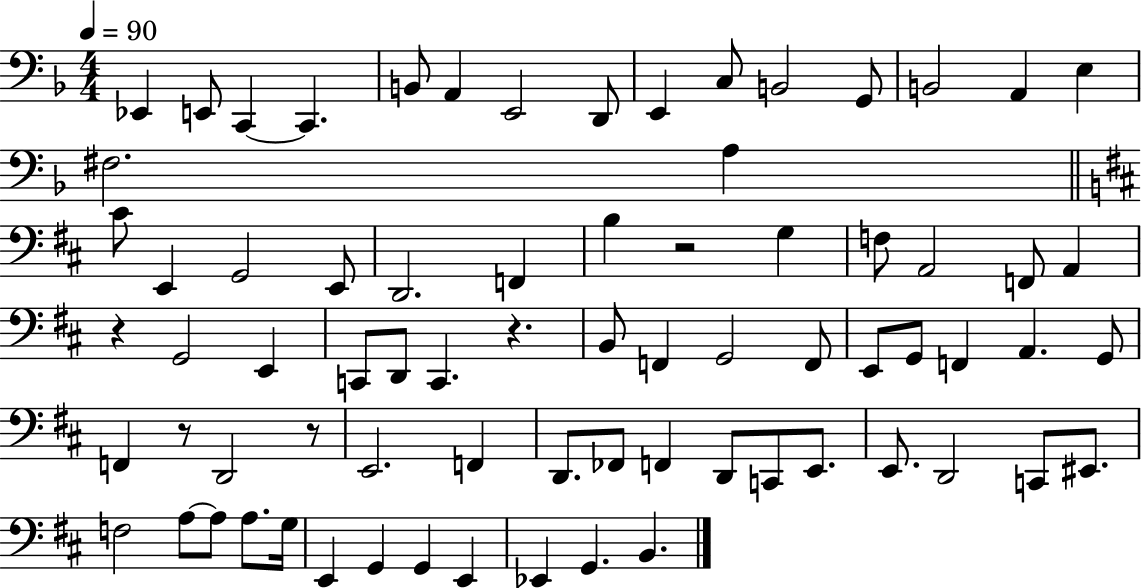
Eb2/q E2/e C2/q C2/q. B2/e A2/q E2/h D2/e E2/q C3/e B2/h G2/e B2/h A2/q E3/q F#3/h. A3/q C#4/e E2/q G2/h E2/e D2/h. F2/q B3/q R/h G3/q F3/e A2/h F2/e A2/q R/q G2/h E2/q C2/e D2/e C2/q. R/q. B2/e F2/q G2/h F2/e E2/e G2/e F2/q A2/q. G2/e F2/q R/e D2/h R/e E2/h. F2/q D2/e. Fb2/e F2/q D2/e C2/e E2/e. E2/e. D2/h C2/e E#2/e. F3/h A3/e A3/e A3/e. G3/s E2/q G2/q G2/q E2/q Eb2/q G2/q. B2/q.